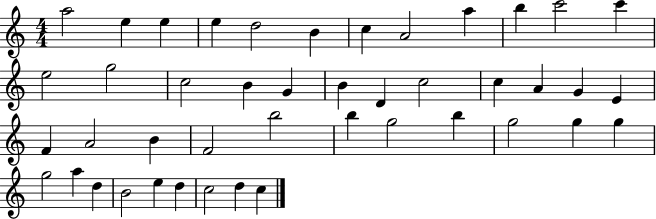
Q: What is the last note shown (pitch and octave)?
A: C5